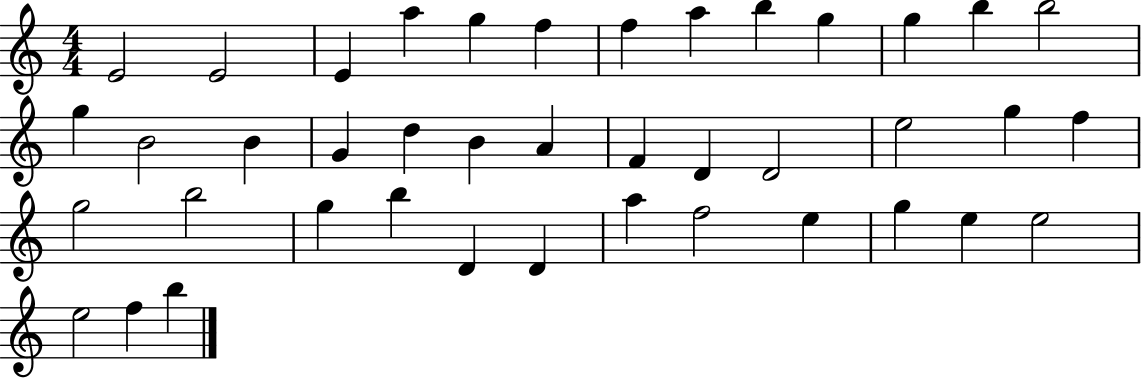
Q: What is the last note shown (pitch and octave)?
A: B5